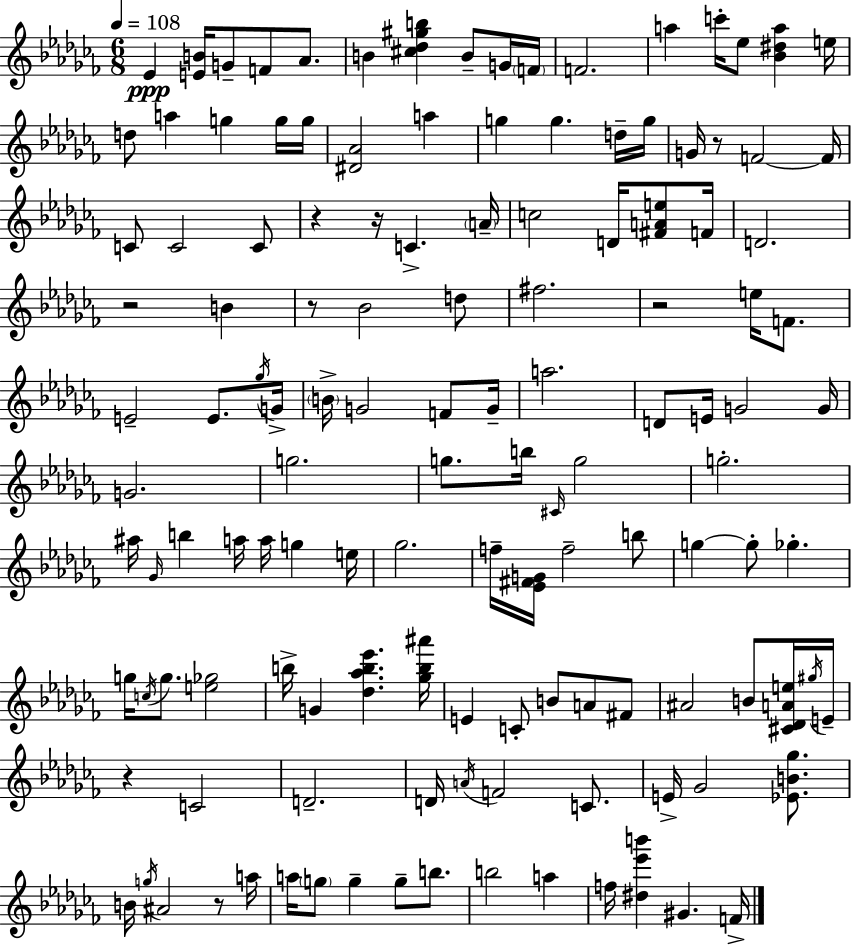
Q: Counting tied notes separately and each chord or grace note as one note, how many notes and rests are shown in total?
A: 131